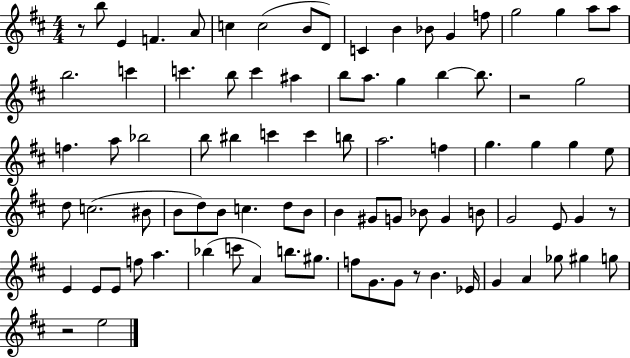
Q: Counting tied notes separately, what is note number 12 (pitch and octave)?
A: G4